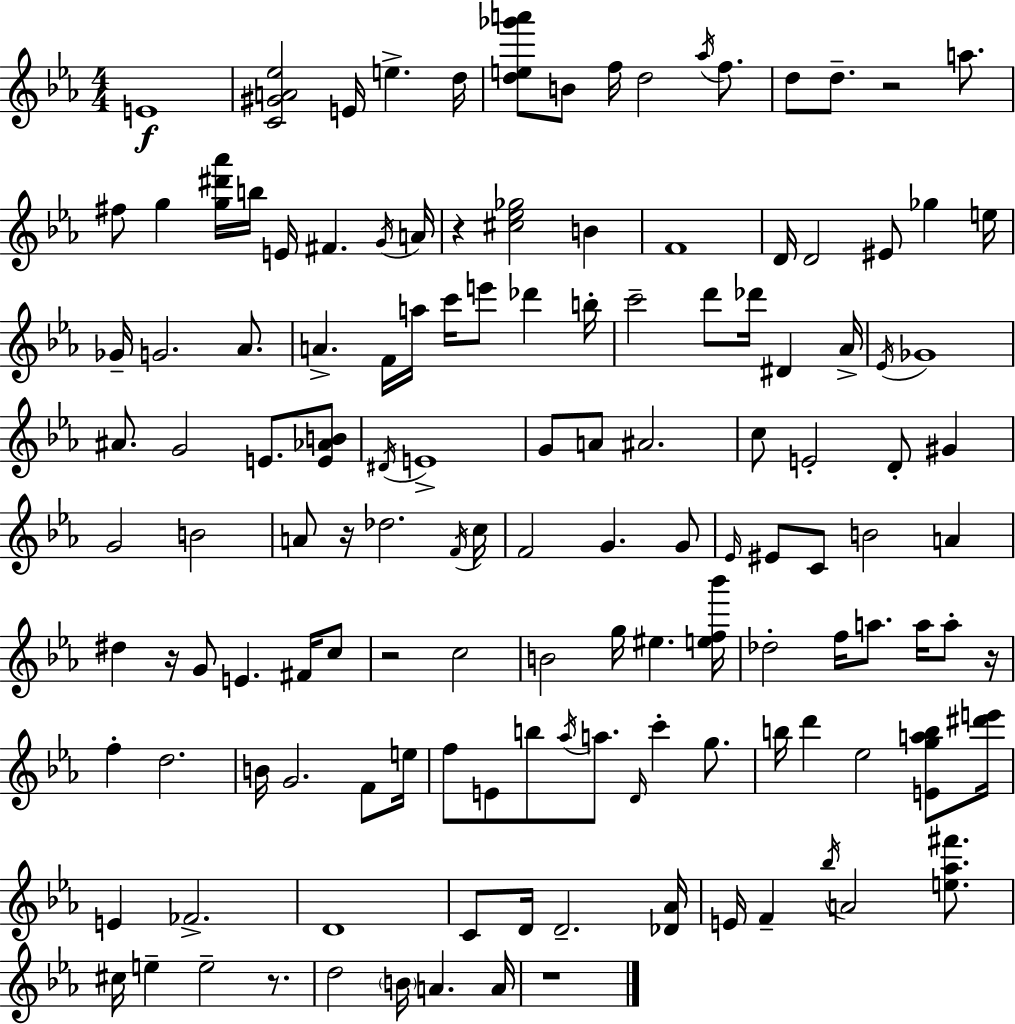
E4/w [C4,G#4,A4,Eb5]/h E4/s E5/q. D5/s [D5,E5,Gb6,A6]/e B4/e F5/s D5/h {Ab5/s} F5/e. D5/e D5/e. R/h A5/e. F#5/e G5/q [G5,D#6,Ab6]/s B5/s E4/s F#4/q. {G4/s} A4/s R/q [C#5,Eb5,Gb5]/h B4/q F4/w D4/s D4/h E#4/e Gb5/q E5/s Gb4/s G4/h. Ab4/e. A4/q. F4/s A5/s C6/s E6/e Db6/q B5/s C6/h D6/e Db6/s D#4/q Ab4/s {Eb4/s} Gb4/w A#4/e. G4/h E4/e. [E4,Ab4,B4]/e {D#4/s} E4/w G4/e A4/e A#4/h. C5/e E4/h D4/e G#4/q G4/h B4/h A4/e R/s Db5/h. {F4/s} C5/s F4/h G4/q. G4/e {Eb4/s} E#4/e C4/e B4/h A4/q D#5/q R/s G4/e E4/q. F#4/s C5/e R/h C5/h B4/h G5/s E#5/q. [E5,F5,Bb6]/s Db5/h F5/s A5/e. A5/s A5/e R/s F5/q D5/h. B4/s G4/h. F4/e E5/s F5/e E4/e B5/e {Ab5/s} A5/e. {D4/s} C6/q G5/e. B5/s D6/q Eb5/h [E4,G5,A5,B5]/e [D#6,E6]/s E4/q Fb4/h. D4/w C4/e D4/s D4/h. [Db4,Ab4]/s E4/s F4/q {Bb5/s} A4/h [E5,Ab5,F#6]/e. C#5/s E5/q E5/h R/e. D5/h B4/s A4/q. A4/s R/w